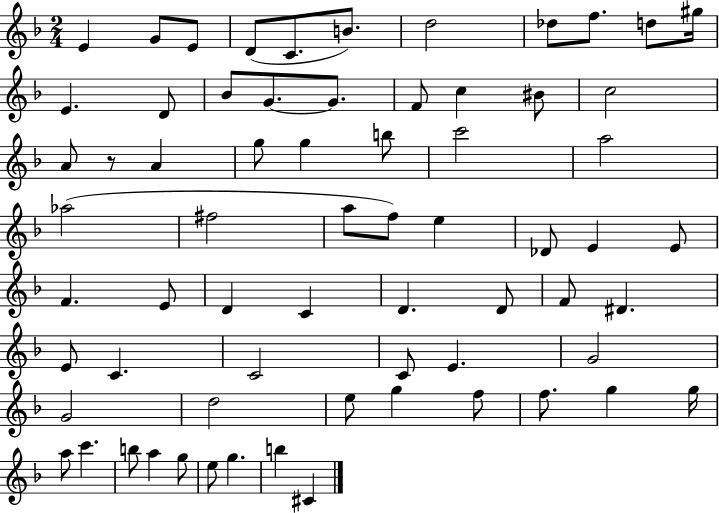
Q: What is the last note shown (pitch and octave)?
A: C#4